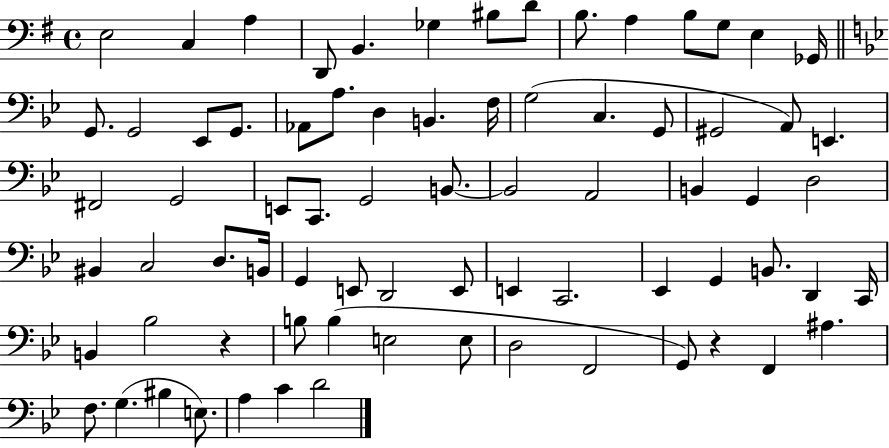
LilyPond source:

{
  \clef bass
  \time 4/4
  \defaultTimeSignature
  \key g \major
  e2 c4 a4 | d,8 b,4. ges4 bis8 d'8 | b8. a4 b8 g8 e4 ges,16 | \bar "||" \break \key g \minor g,8. g,2 ees,8 g,8. | aes,8 a8. d4 b,4. f16 | g2( c4. g,8 | gis,2 a,8) e,4. | \break fis,2 g,2 | e,8 c,8. g,2 b,8.~ | b,2 a,2 | b,4 g,4 d2 | \break bis,4 c2 d8. b,16 | g,4 e,8 d,2 e,8 | e,4 c,2. | ees,4 g,4 b,8. d,4 c,16 | \break b,4 bes2 r4 | b8 b4( e2 e8 | d2 f,2 | g,8) r4 f,4 ais4. | \break f8. g4.( bis4 e8.) | a4 c'4 d'2 | \bar "|."
}